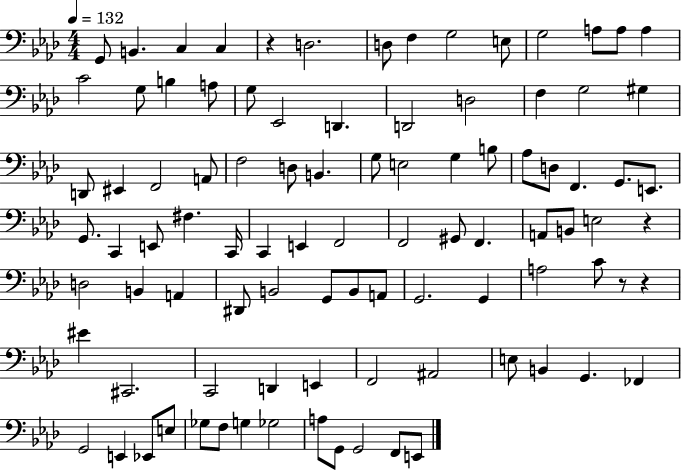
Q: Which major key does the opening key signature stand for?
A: Ab major